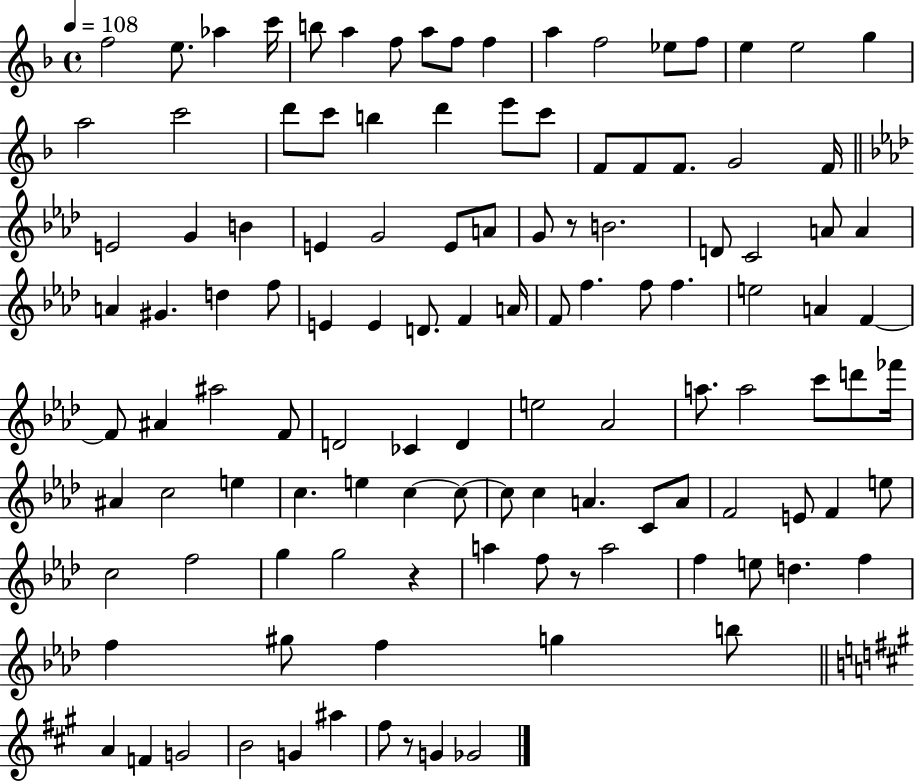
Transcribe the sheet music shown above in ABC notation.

X:1
T:
M:C
L:1/8
Q:1/4=108
K:F
f4 e3/2 _a2 c'/2 | =b a2 f a f f2 | a2 f4 _e f | e2 e4 g2 |
a4 c'4 | d' c' =b2 d'2 e' c' | F F F3/2 G4 F/2 ||
K:Fm
=E4 G2 =B2 | =E2 G4 =E =A | G z =B6 | =D C4 =A =A2 |
=A2 ^G3 =d2 f | =E2 =E2 =D3/2 F2 =A/2 | F f3 f f3 | =e4 =A2 F2- |
F ^A2 ^a4 F | =D4 _C2 =D2 | =e4 A4 | =a3/2 =a4 c' =d' _f'/2 |
^A2 c4 =e2 | c3 =e2 c2- c- | c c2 =A3 C =A | F4 =E F2 =e |
c4 f4 | g2 g4 z2 | =a2 f z =a4 | f2 =e =d3 f2 |
f2 ^g f2 =g2 =b ||
K:A
A2 =F2 =G4 | B4 =G2 ^a2 | f z =G2 _G4 |]